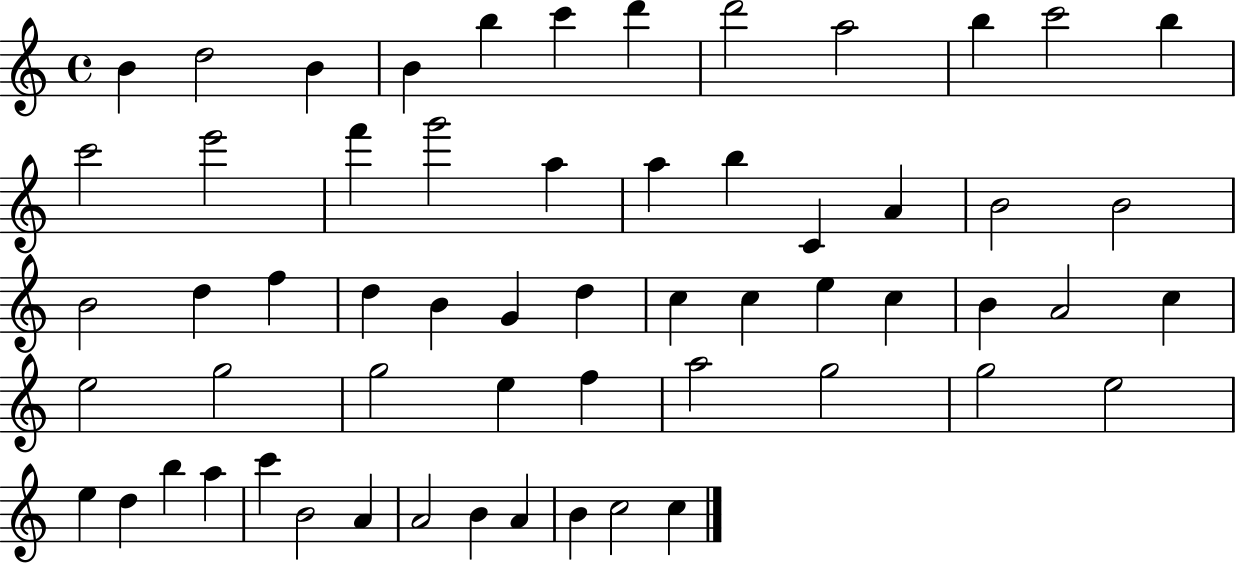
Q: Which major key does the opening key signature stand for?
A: C major